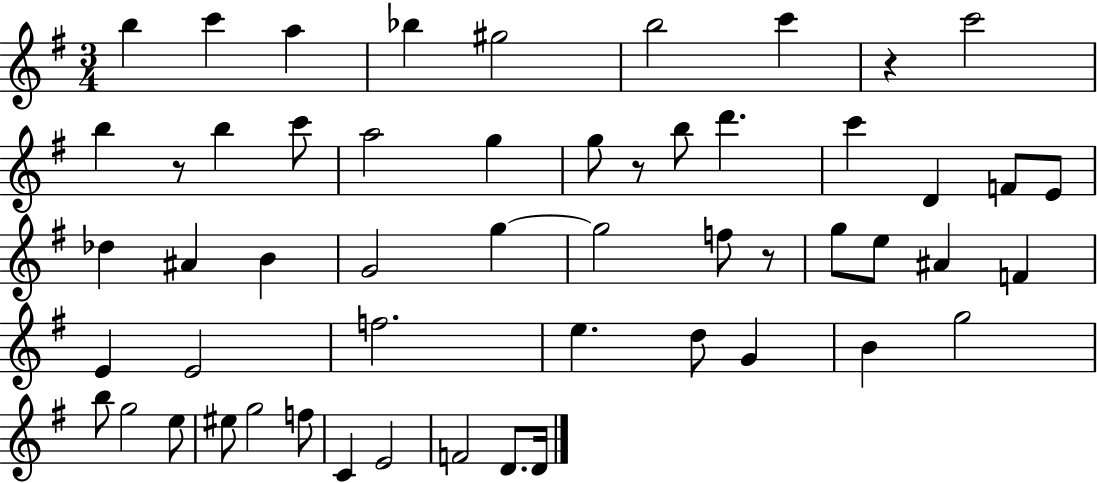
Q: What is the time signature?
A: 3/4